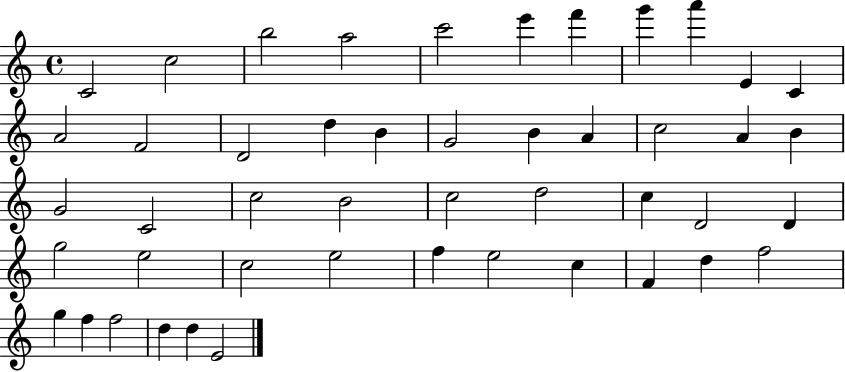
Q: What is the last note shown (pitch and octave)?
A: E4